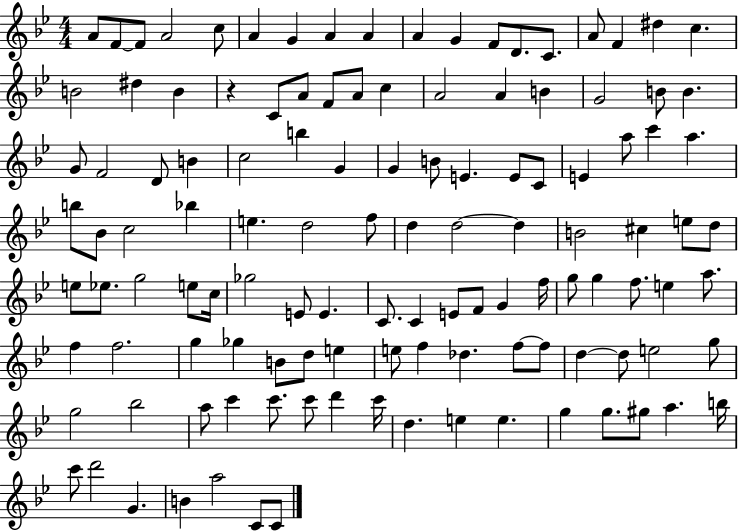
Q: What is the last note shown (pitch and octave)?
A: C4